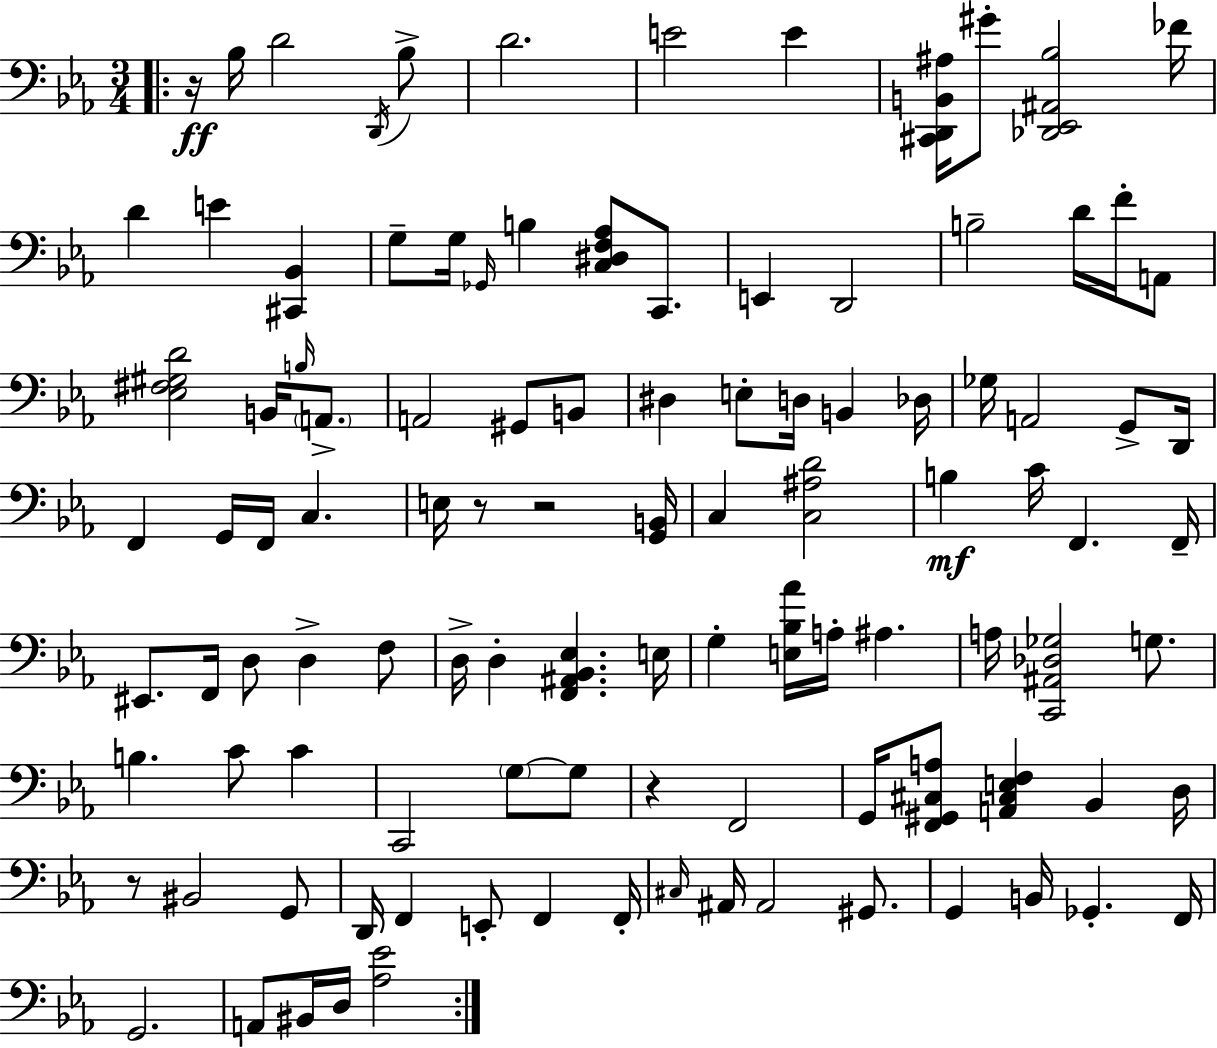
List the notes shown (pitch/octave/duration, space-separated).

R/s Bb3/s D4/h {D2/s} Bb3/e D4/h. E4/h E4/q [C#2,D2,B2,A#3]/s G#4/e [Db2,Eb2,A#2,Bb3]/h Fb4/s D4/q E4/q [C#2,Bb2]/q G3/e G3/s {Gb2/s} B3/q [C3,D#3,F3,Ab3]/e C2/e. E2/q D2/h B3/h D4/s F4/s A2/e [Eb3,F#3,G#3,D4]/h B2/s {B3/s} A2/e. A2/h G#2/e B2/e D#3/q E3/e D3/s B2/q Db3/s Gb3/s A2/h G2/e D2/s F2/q G2/s F2/s C3/q. E3/s R/e R/h [G2,B2]/s C3/q [C3,A#3,D4]/h B3/q C4/s F2/q. F2/s E#2/e. F2/s D3/e D3/q F3/e D3/s D3/q [F2,A#2,Bb2,Eb3]/q. E3/s G3/q [E3,Bb3,Ab4]/s A3/s A#3/q. A3/s [C2,A#2,Db3,Gb3]/h G3/e. B3/q. C4/e C4/q C2/h G3/e G3/e R/q F2/h G2/s [F2,G#2,C#3,A3]/e [A2,C#3,E3,F3]/q Bb2/q D3/s R/e B#2/h G2/e D2/s F2/q E2/e F2/q F2/s {C#3/s} A#2/s A#2/h G#2/e. G2/q B2/s Gb2/q. F2/s G2/h. A2/e B#2/s D3/s [Ab3,Eb4]/h